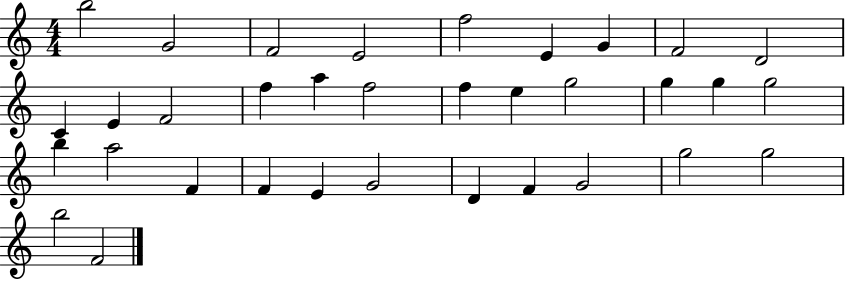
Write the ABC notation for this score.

X:1
T:
M:4/4
L:1/8
K:C
b4 G4 | F4 E4 | f4 E2 G2 | F4 D4 |
C2 E2 F4 | f2 a2 f4 | f2 e2 g4 | g2 g2 g4 |
b2 a4 F2 | F2 E2 G4 | D2 F2 G4 | g4 g4 |
b4 F4 |]